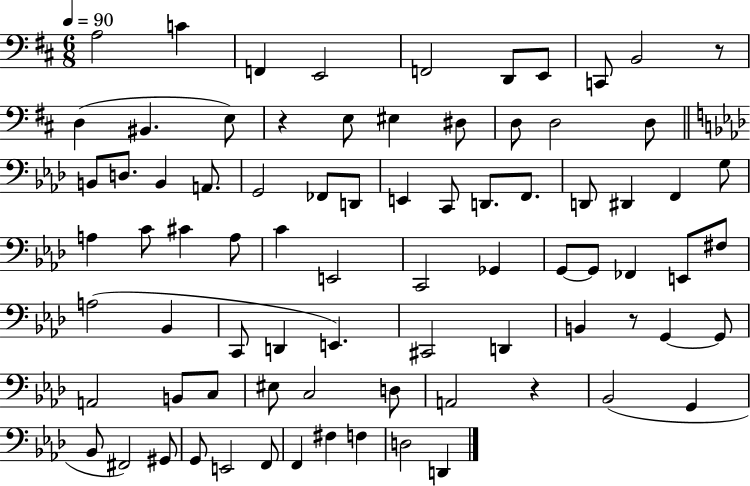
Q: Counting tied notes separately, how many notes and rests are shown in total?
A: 80